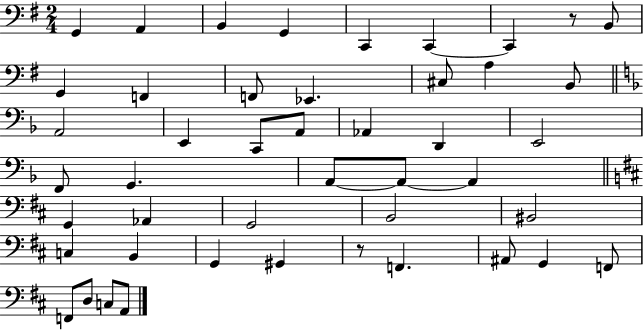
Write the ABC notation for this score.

X:1
T:
M:2/4
L:1/8
K:G clef=bass
G,,2 A,,2 | B,,2 G,,2 | C,,2 C,,2- | C,,2 z B,, |
G,,2 =F,,2 | =F,, _E,,3 | ^C, A,2 B,, ||
K:Dm clef=bass
A,,4 | E,,2 C,, A,, | _A,,2 D,,2 | E,,4 |
F,, G,,3 | A,,- A,,- A,,2 ||
K:Bm clef=bass
G,,2 _A,,2 | G,,4 | B,,4 | ^B,,4 |
=C,2 B,,2 | G,,2 ^G,,2 | z =F,,3 | ^A,, G,,2 =F,, |
=F,, D, =C, A,, |]